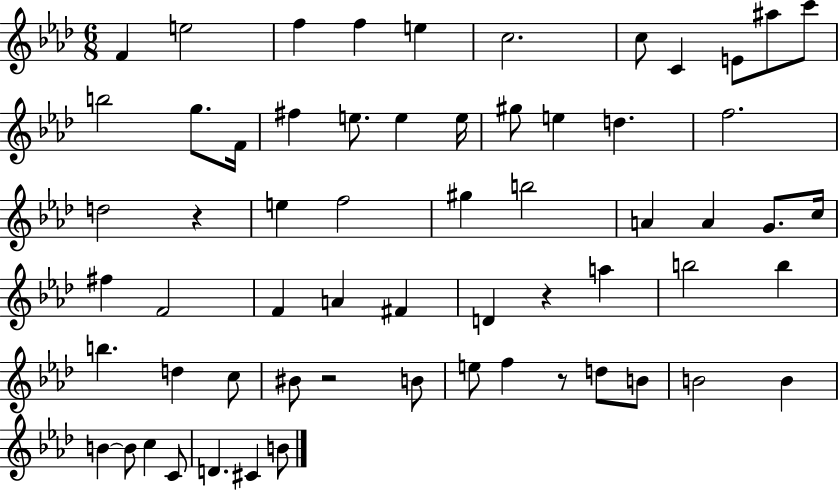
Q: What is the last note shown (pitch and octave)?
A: B4